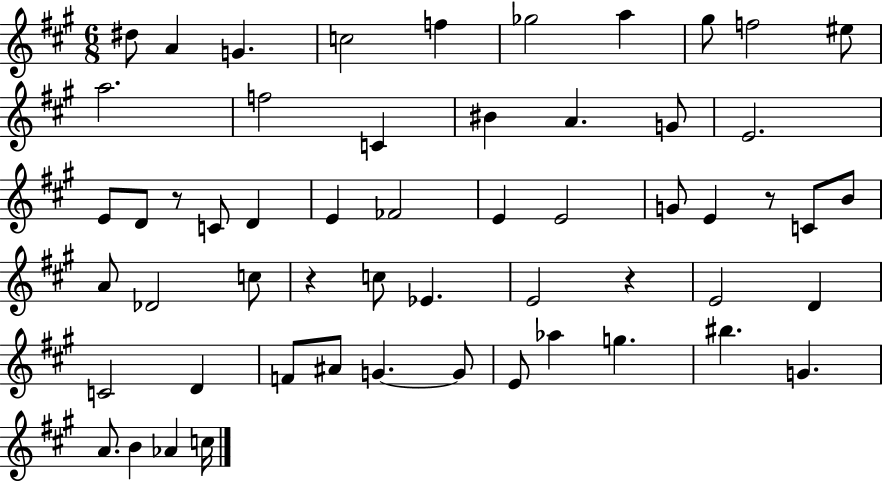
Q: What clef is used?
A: treble